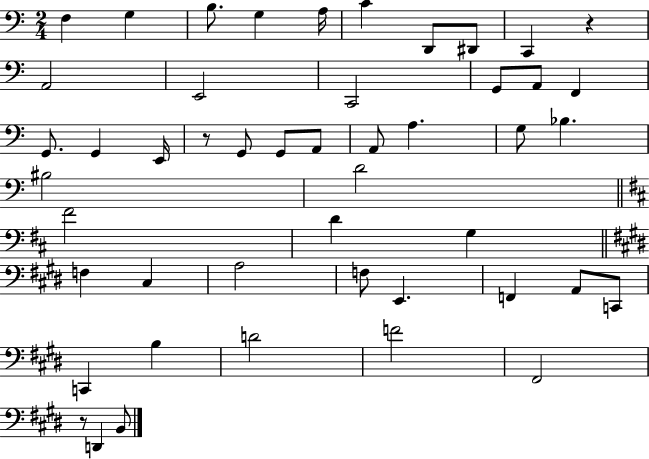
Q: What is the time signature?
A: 2/4